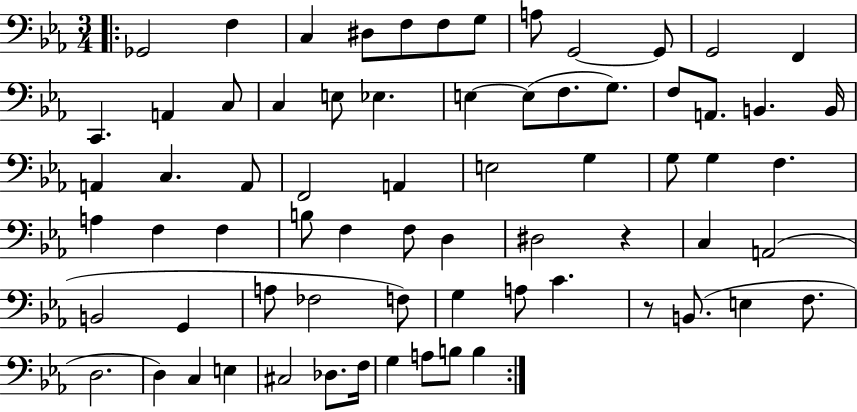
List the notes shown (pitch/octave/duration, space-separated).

Gb2/h F3/q C3/q D#3/e F3/e F3/e G3/e A3/e G2/h G2/e G2/h F2/q C2/q. A2/q C3/e C3/q E3/e Eb3/q. E3/q E3/e F3/e. G3/e. F3/e A2/e. B2/q. B2/s A2/q C3/q. A2/e F2/h A2/q E3/h G3/q G3/e G3/q F3/q. A3/q F3/q F3/q B3/e F3/q F3/e D3/q D#3/h R/q C3/q A2/h B2/h G2/q A3/e Fb3/h F3/e G3/q A3/e C4/q. R/e B2/e. E3/q F3/e. D3/h. D3/q C3/q E3/q C#3/h Db3/e. F3/s G3/q A3/e B3/e B3/q